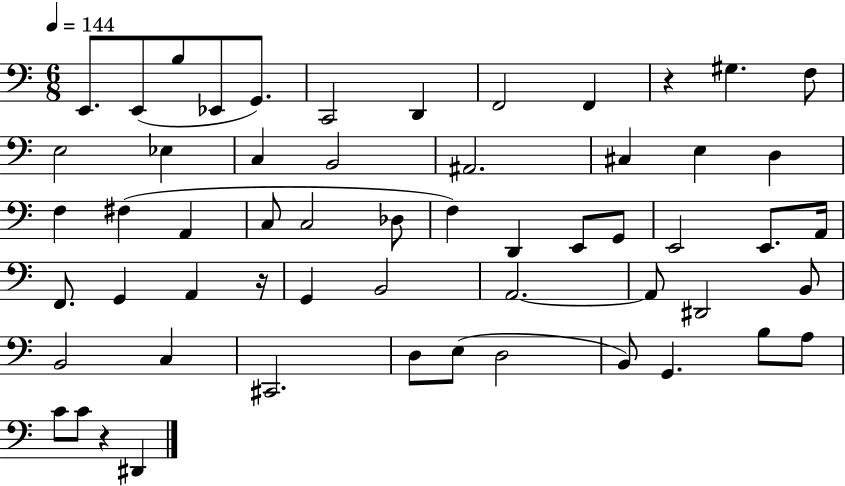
{
  \clef bass
  \numericTimeSignature
  \time 6/8
  \key c \major
  \tempo 4 = 144
  e,8. e,8( b8 ees,8 g,8.) | c,2 d,4 | f,2 f,4 | r4 gis4. f8 | \break e2 ees4 | c4 b,2 | ais,2. | cis4 e4 d4 | \break f4 fis4( a,4 | c8 c2 des8 | f4) d,4 e,8 g,8 | e,2 e,8. a,16 | \break f,8. g,4 a,4 r16 | g,4 b,2 | a,2.~ | a,8 dis,2 b,8 | \break b,2 c4 | cis,2. | d8 e8( d2 | b,8) g,4. b8 a8 | \break c'8 c'8 r4 dis,4 | \bar "|."
}